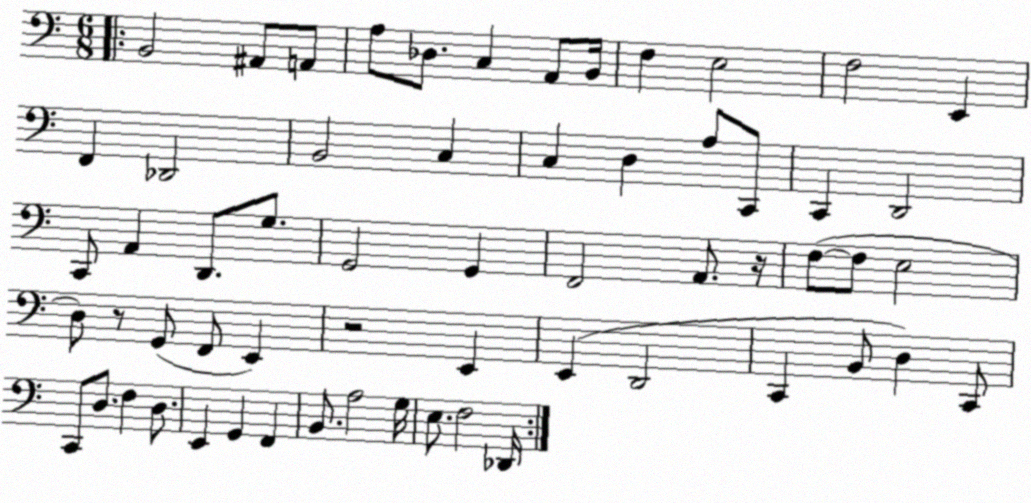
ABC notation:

X:1
T:
M:6/8
L:1/8
K:C clef=bass
|: B,,4 ^A,, =A,, | A, _D,3/2 C,2 A,, B,,/2 | F,2 E,4 | F,4 E,,2 |
F,,2 _D,,4 | B,,4 C,2 | C,2 D,2 A, C,, | C,,2 D,,4 |
C,, A,,2 D,,3/2 G,3/2 | G,,4 G,,2 | F,,4 A,,3/2 z/2 | (F,- F, E,4 |
D,) z (G,, F,, E,,2) | z4 E,,2 | (E,,2 D,,4 | C,,2 B,, D,2) C,, |
C,, D,3/2 F,2 D,3/2 | E,,2 G,,2 F,,2 | B,,3/2 A,4 G,/2 | E,3/2 F,4 _D,,/2 :|